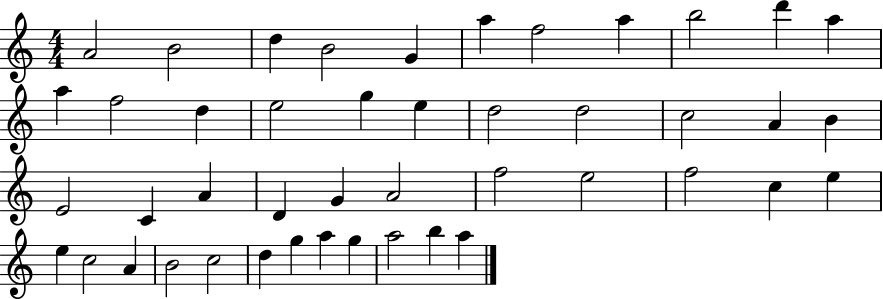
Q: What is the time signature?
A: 4/4